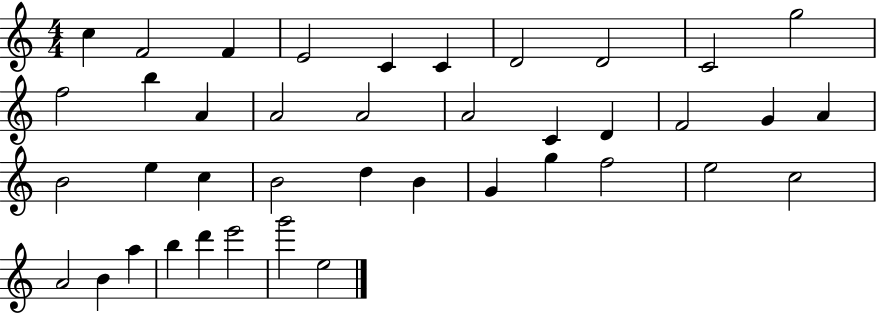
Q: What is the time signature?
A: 4/4